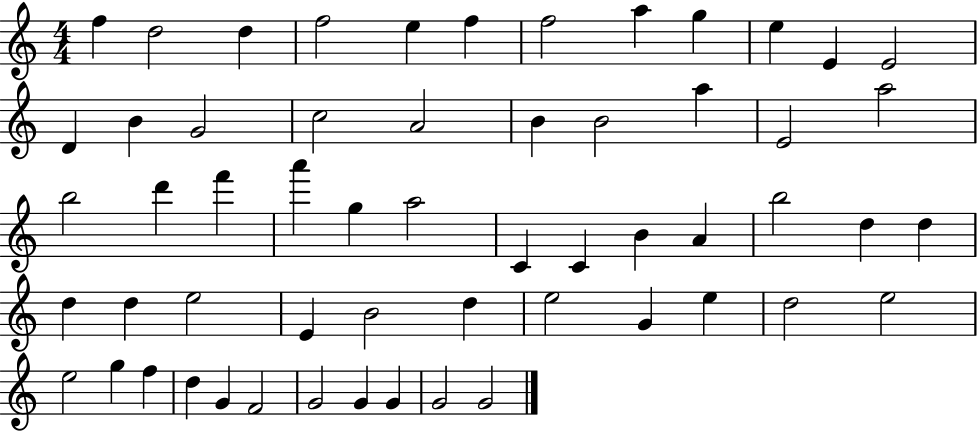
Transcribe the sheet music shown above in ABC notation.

X:1
T:
M:4/4
L:1/8
K:C
f2 d4 d2 | f4 e2 f2 | f4 a2 g2 | e2 E2 E4 |
D2 B2 G4 | c4 A4 | B2 B4 a2 | E4 a4 |
b4 d'2 f'2 | a'2 g2 a4 | C2 C2 B2 A2 | b4 d2 d2 |
d2 d2 e4 | E2 B4 d2 | e4 G2 e2 | d4 e4 |
e4 g2 f2 | d2 G2 F4 | G4 G2 G2 | G4 G4 |]